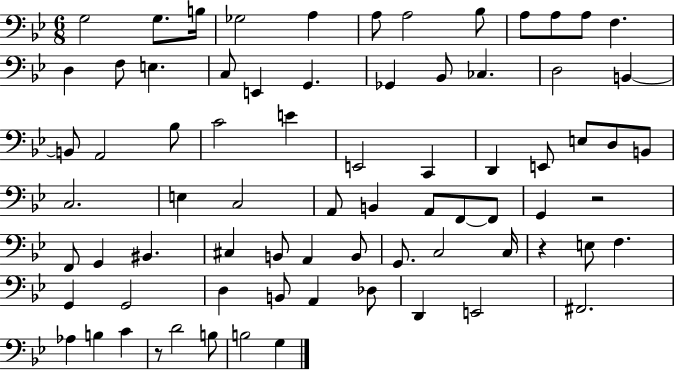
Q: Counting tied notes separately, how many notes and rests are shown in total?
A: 75